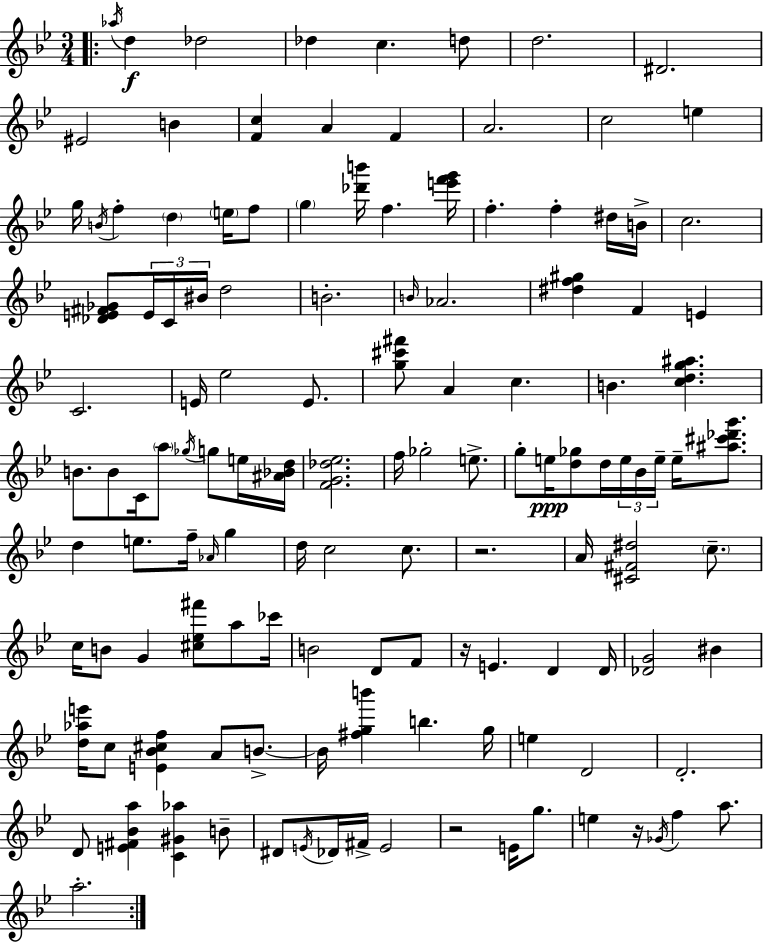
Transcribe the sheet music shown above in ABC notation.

X:1
T:
M:3/4
L:1/8
K:Bb
|: {/_a/2} !f!d2 _d4 | _d2 c3 =d | d6 | ^D6 |
^E4 =B2 | [Fc]2 A2 F2 | A6 | c4 =e2 |
g/2 {/=B/2} .f2 d2 =e/2 f | g2 [_d'=b']/2 f3 [=e'f'g']/2 | .f3 .f2 ^d/2 !accent!=B/2 | c6 |
[_D=E^F_G] (3=E/2 C/2 ^B/2 =d4 | .=B6 | {=B/2} _A6 | [^df^g]2 F2 =E2 |
C6 | =E/2 _e4 =E3/2 | [g^c'^f'] A2 =c3 | =B3 [cdg^a]3 |
=B3/2 =B C/2 a {/_g/2} =g =e/2 [^A_Bd]/2 | [FG_de]6 | f/2 ._g4 !accent!=e3/2 | .g !ppp!=e/2 [d_g] d/2 (3=e/2 B/2 !tenuto!=e/2 !tenuto!=e/2 [^a^c'_d'=g']3/2 |
d2 =e3/2 !tenuto!f/2 {_A/2} g2 | d/2 c4 c3/2 | z6 | A/2 [^C^F^d]4 !tenuto!=c3/2 |
c/2 =B G2 [^ce^f'] a _c'/2 | =B4 D F | z/2 =E3 D2 D/2 | [_DG]4 ^B2 |
[d_a=e']/2 c [=EB^cf]2 =A !accent!=B3/2- | =B/2 [^fg=b']2 =b3 g/2 | =e2 D4 | .D6 |
D [=E^FBa]2 [C^G_a]2 !tenuto!=B | ^D {/=E/2} _D/2 !accent!^F/2 =E4 | z4 =E/2 g3/2 | =e2 z/2 {/_G/2} f2 a3/2 |
.a6 :|